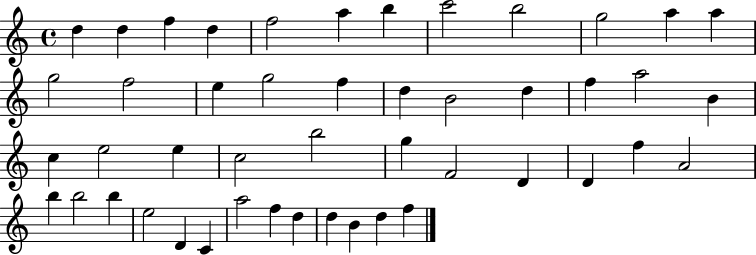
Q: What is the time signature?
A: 4/4